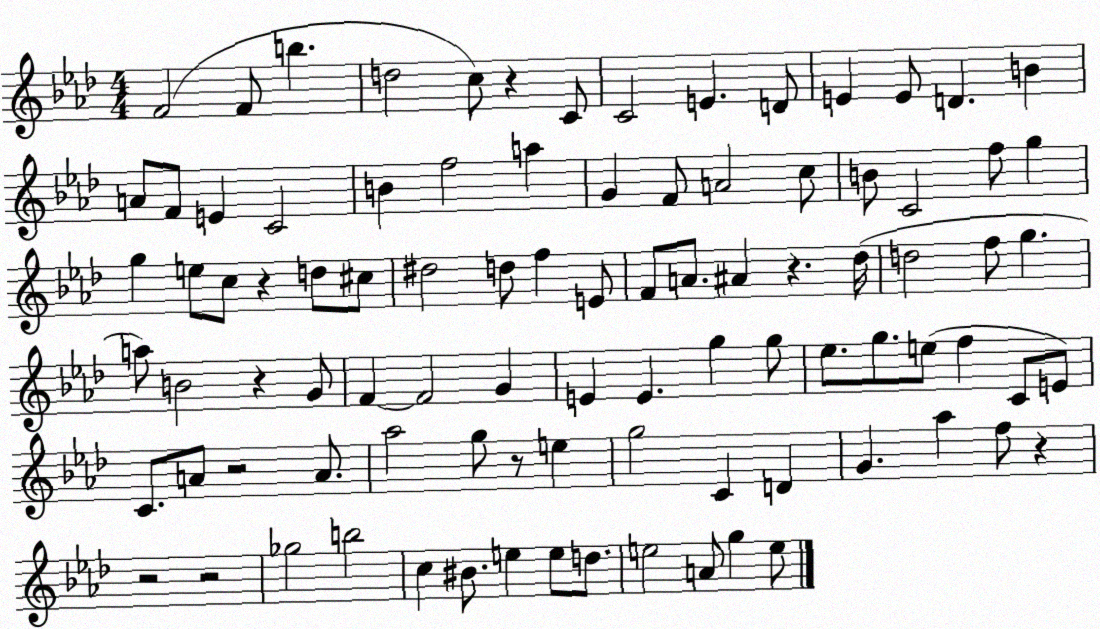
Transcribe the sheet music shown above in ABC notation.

X:1
T:
M:4/4
L:1/8
K:Ab
(F4 F =b3 | =d4 c) z2 C | C4 =E3 =D | =E2 =E =D3 =B2 |
=A F =E2 C4 | =B2 f4 =a2 | G2 F =A4 c | =B C4 f g2 |
g2 =e c z2 =d ^c | ^d4 =d f2 =E | F =A3/2 ^A2 z3 (d/2 | =d4 f g3 |
=a) =B4 z2 G | F2- F4 G2 | =E2 =E3 g2 g | e3/2 g3/2 (=e f2 C =E) |
C3/2 =A z4 =A3/2 | a4 g z =e2 | g4 C2 =D2 | G3 a2 f z2 |
z4 z4 | _g4 =b4 | c2 ^B3/2 =e2 =e =d3/2 | =e4 =A g2 =e |]